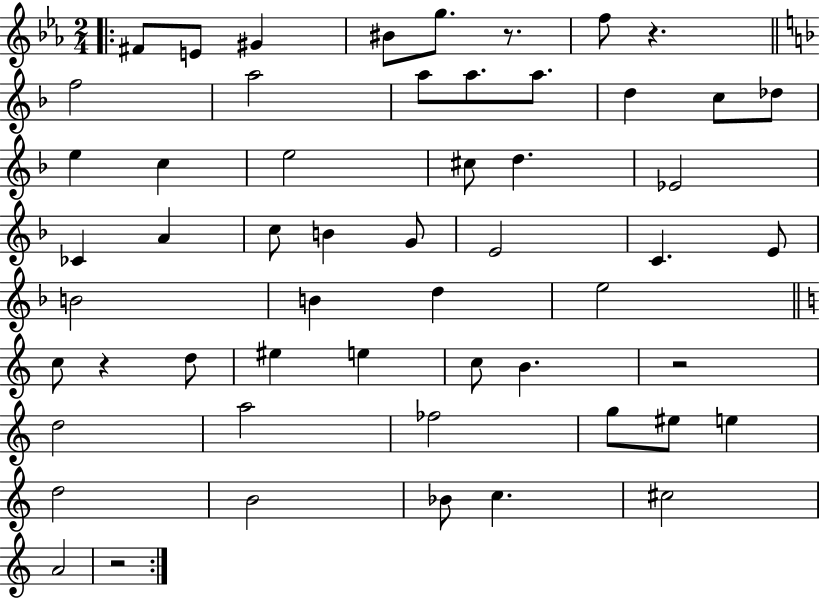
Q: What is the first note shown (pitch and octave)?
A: F#4